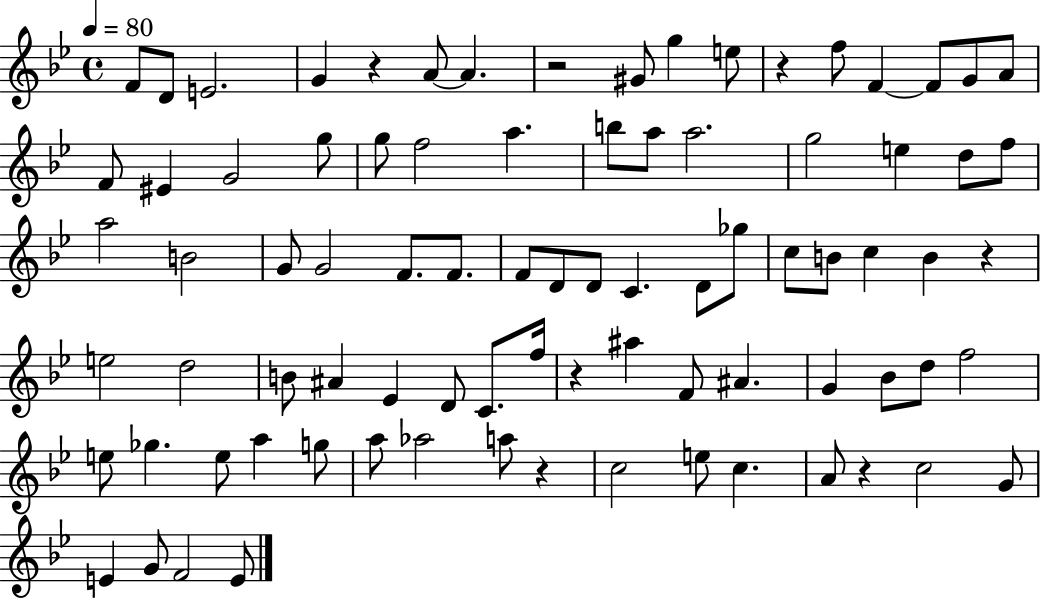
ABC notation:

X:1
T:
M:C
L:1/8
Q:1/4=80
K:Bb
F D =E6 | G2 z2 A- A3 | z4 ^G =g2 =e | z2 f F2- F G A |
F ^E2 G4 g | g f4 a3 | =b a a6 | g4 =e2 d f |
a4 =B4 | G G4 F3/2 F3/2 | F D D C3 D _g | c =B c2 =B2 z2 |
=e4 d4 | =B ^A2 E2 D C3/2 f/2 | z2 ^a2 F ^A3 | G2 B d f4 |
=e _g3 =e a2 =g | a _a4 =a z2 | c4 =e c3 | A z2 c4 G |
=E2 G F4 =E |]